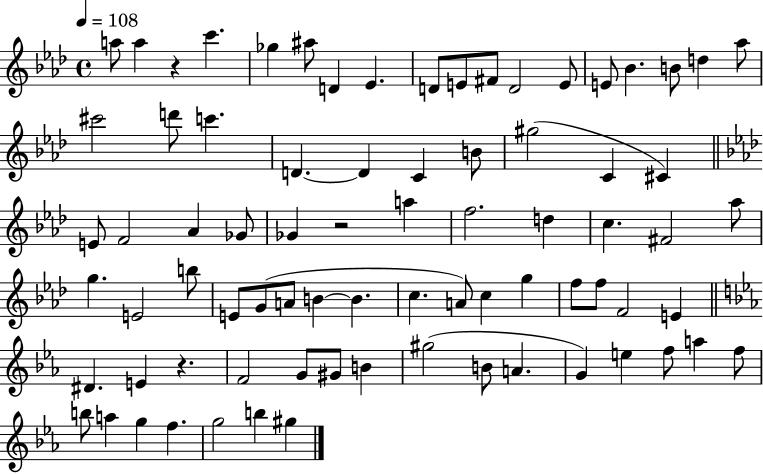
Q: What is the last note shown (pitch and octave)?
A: G#5